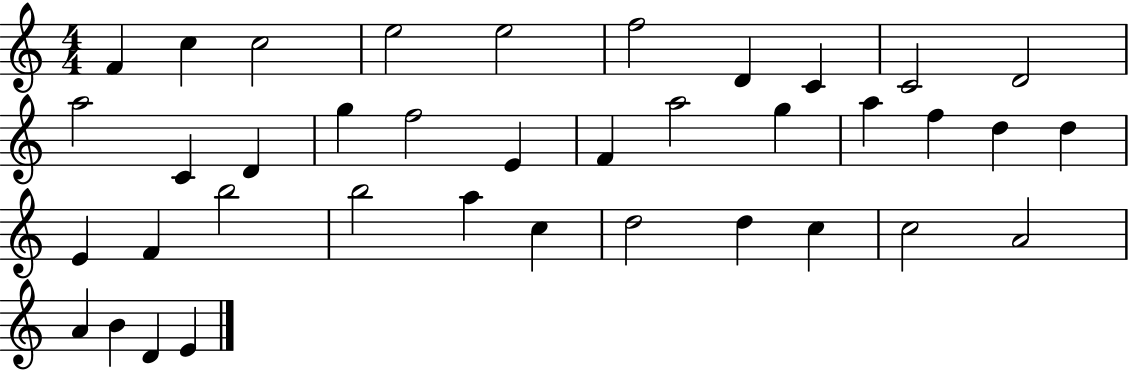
{
  \clef treble
  \numericTimeSignature
  \time 4/4
  \key c \major
  f'4 c''4 c''2 | e''2 e''2 | f''2 d'4 c'4 | c'2 d'2 | \break a''2 c'4 d'4 | g''4 f''2 e'4 | f'4 a''2 g''4 | a''4 f''4 d''4 d''4 | \break e'4 f'4 b''2 | b''2 a''4 c''4 | d''2 d''4 c''4 | c''2 a'2 | \break a'4 b'4 d'4 e'4 | \bar "|."
}